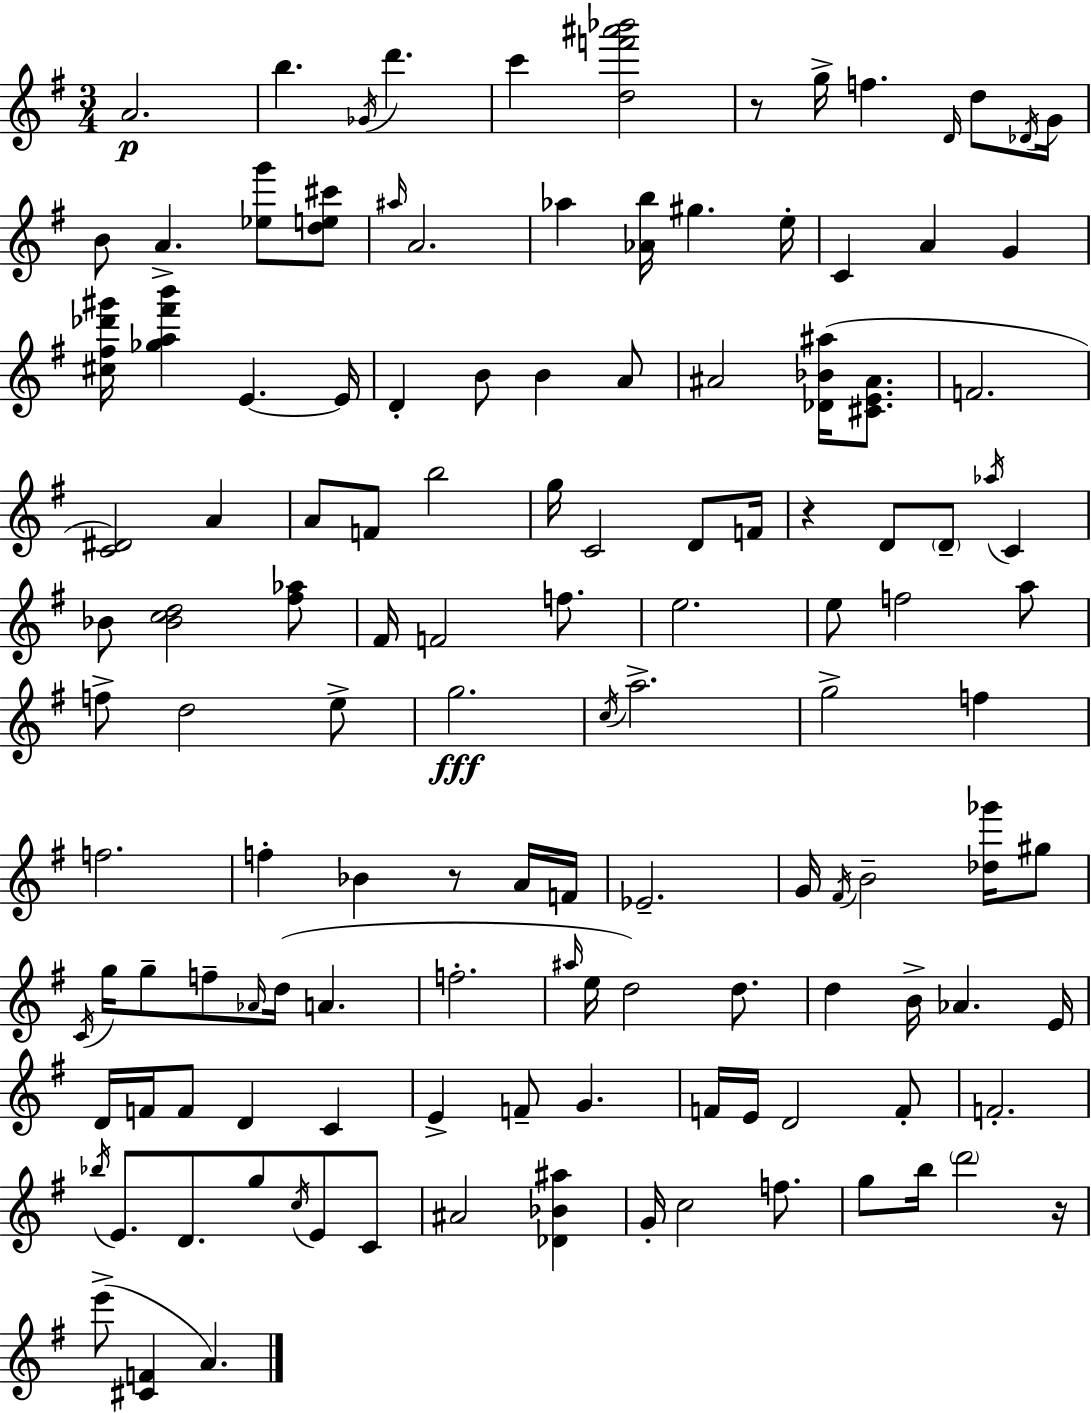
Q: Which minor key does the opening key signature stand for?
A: E minor